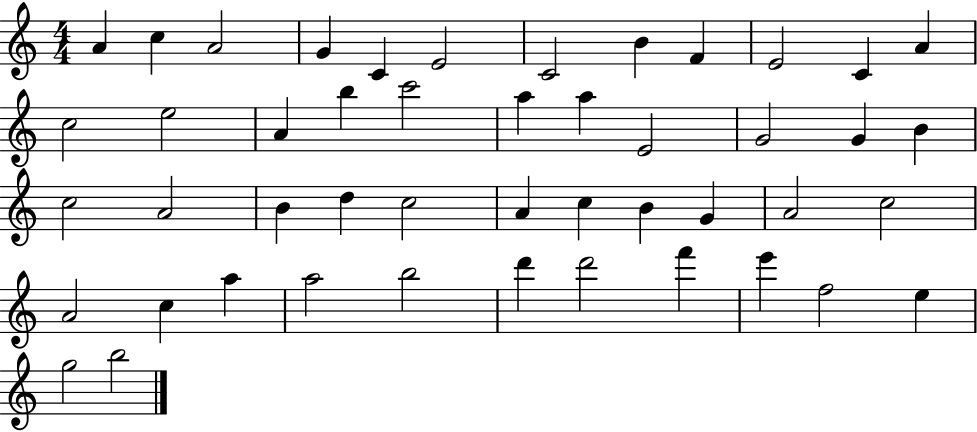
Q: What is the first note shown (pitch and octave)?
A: A4